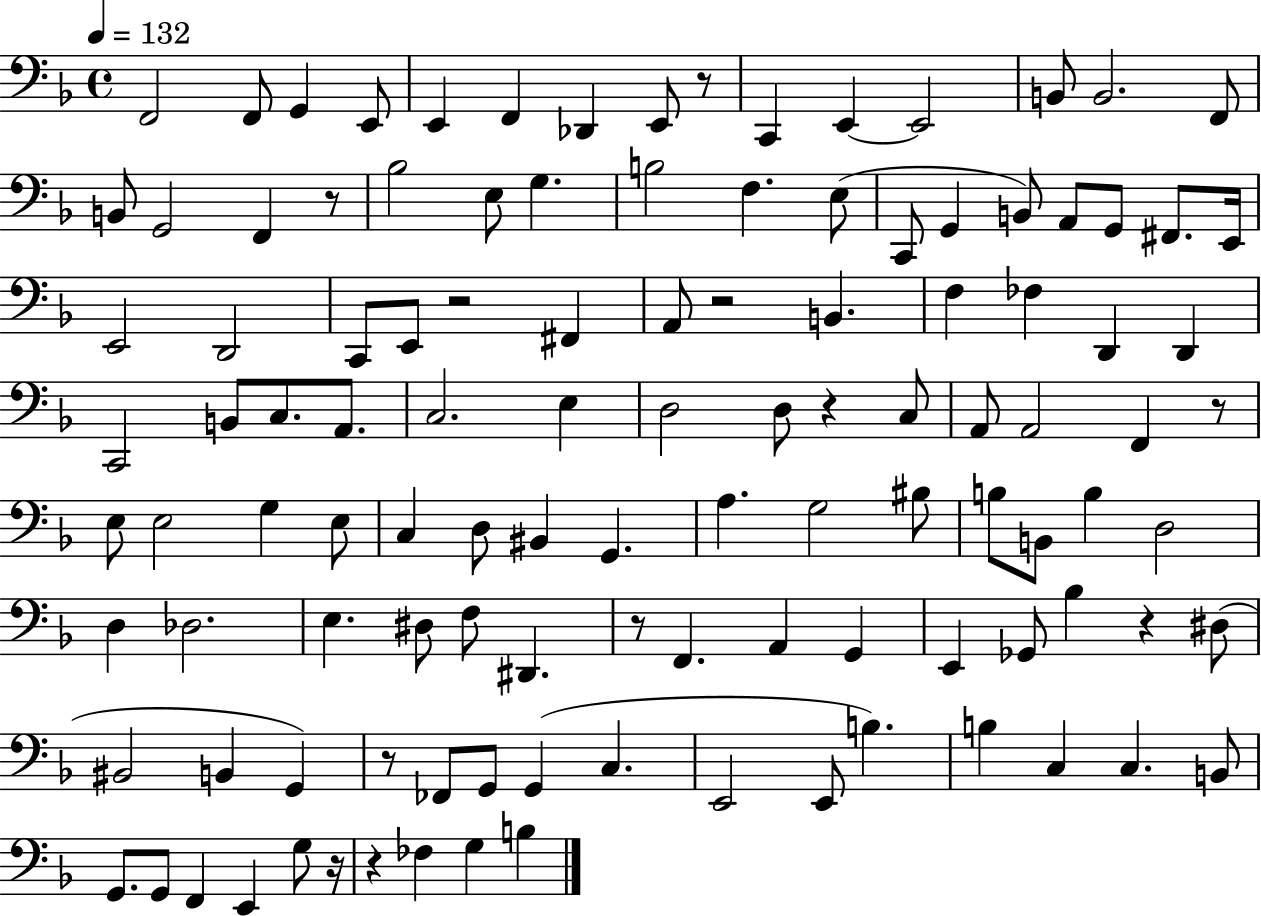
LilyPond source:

{
  \clef bass
  \time 4/4
  \defaultTimeSignature
  \key f \major
  \tempo 4 = 132
  f,2 f,8 g,4 e,8 | e,4 f,4 des,4 e,8 r8 | c,4 e,4~ e,2 | b,8 b,2. f,8 | \break b,8 g,2 f,4 r8 | bes2 e8 g4. | b2 f4. e8( | c,8 g,4 b,8) a,8 g,8 fis,8. e,16 | \break e,2 d,2 | c,8 e,8 r2 fis,4 | a,8 r2 b,4. | f4 fes4 d,4 d,4 | \break c,2 b,8 c8. a,8. | c2. e4 | d2 d8 r4 c8 | a,8 a,2 f,4 r8 | \break e8 e2 g4 e8 | c4 d8 bis,4 g,4. | a4. g2 bis8 | b8 b,8 b4 d2 | \break d4 des2. | e4. dis8 f8 dis,4. | r8 f,4. a,4 g,4 | e,4 ges,8 bes4 r4 dis8( | \break bis,2 b,4 g,4) | r8 fes,8 g,8 g,4( c4. | e,2 e,8 b4.) | b4 c4 c4. b,8 | \break g,8. g,8 f,4 e,4 g8 r16 | r4 fes4 g4 b4 | \bar "|."
}